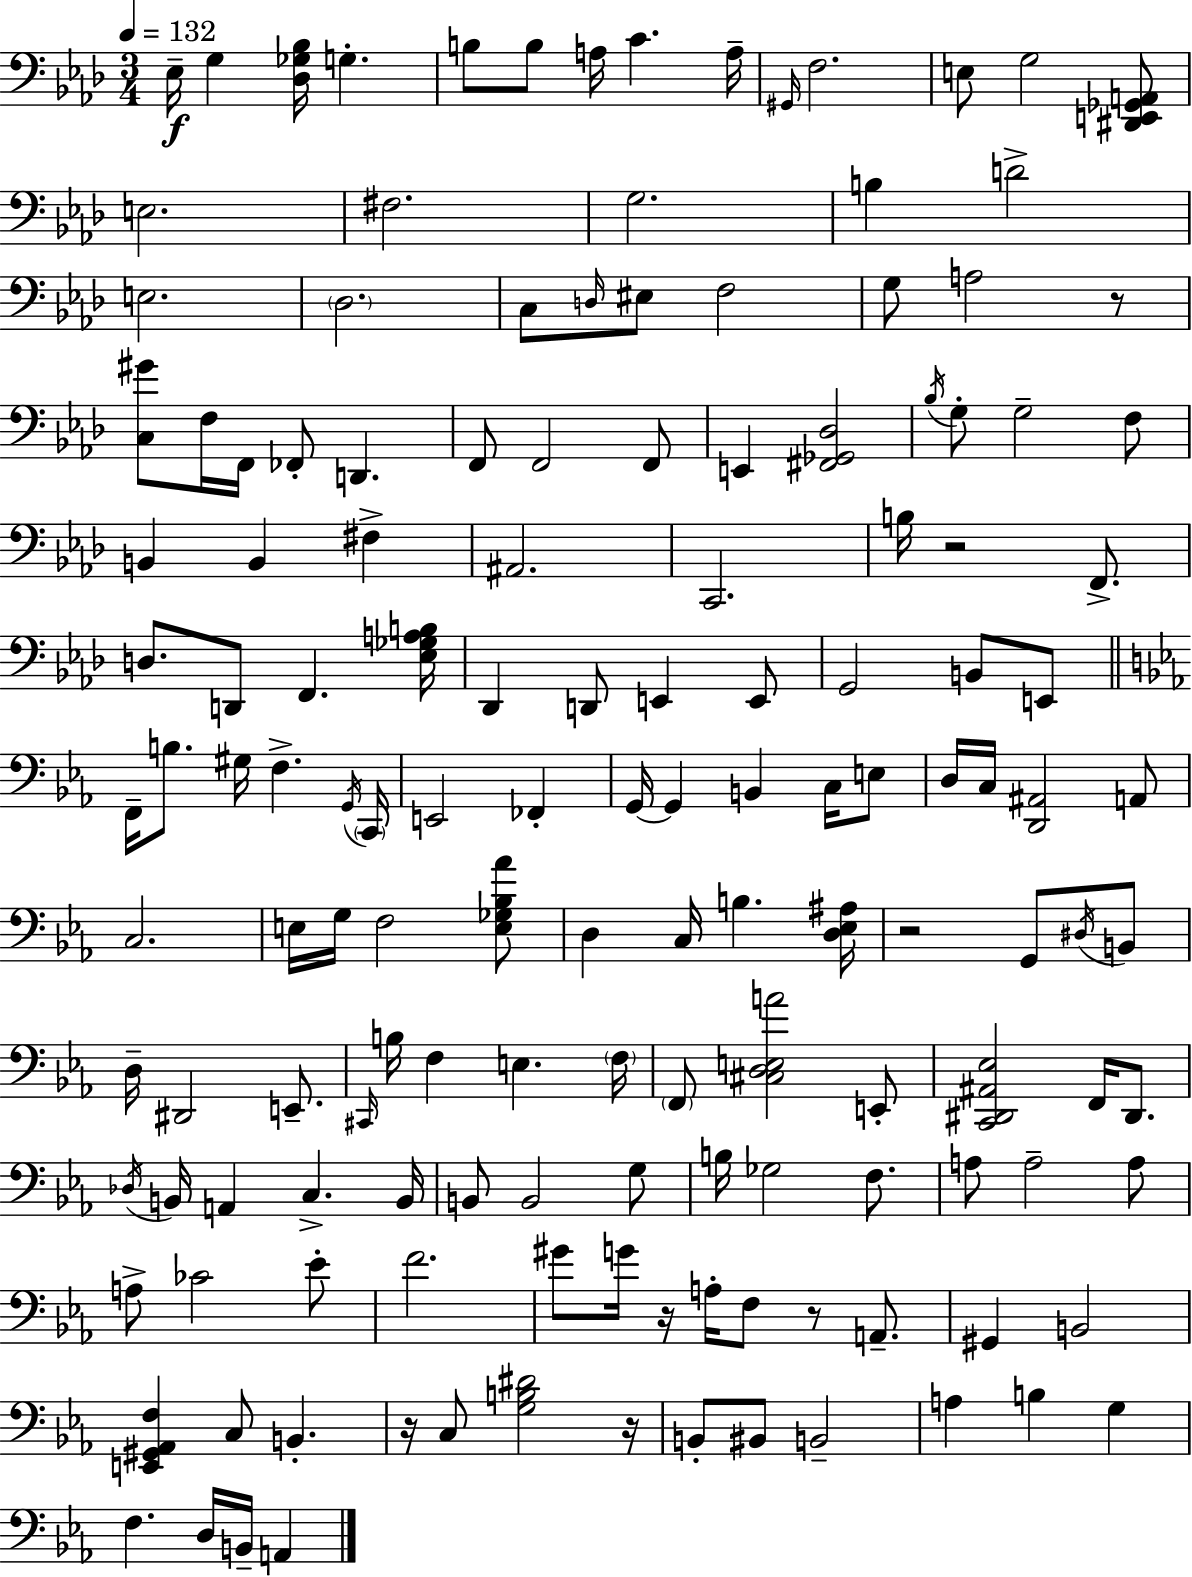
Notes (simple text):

Eb3/s G3/q [Db3,Gb3,Bb3]/s G3/q. B3/e B3/e A3/s C4/q. A3/s {G#2/s} F3/h. E3/e G3/h [D#2,E2,Gb2,A2]/e E3/h. F#3/h. G3/h. B3/q D4/h E3/h. Db3/h. C3/e {D3/s} E#3/e F3/h G3/e A3/h R/e [C3,G#4]/e F3/s F2/s Fb2/e D2/q. F2/e F2/h F2/e E2/q [F#2,Gb2,Db3]/h {Bb3/s} G3/e G3/h F3/e B2/q B2/q F#3/q A#2/h. C2/h. B3/s R/h F2/e. D3/e. D2/e F2/q. [Eb3,Gb3,A3,B3]/s Db2/q D2/e E2/q E2/e G2/h B2/e E2/e F2/s B3/e. G#3/s F3/q. {G2/s} C2/s E2/h Fb2/q G2/s G2/q B2/q C3/s E3/e D3/s C3/s [D2,A#2]/h A2/e C3/h. E3/s G3/s F3/h [E3,Gb3,Bb3,Ab4]/e D3/q C3/s B3/q. [D3,Eb3,A#3]/s R/h G2/e {D#3/s} B2/e D3/s D#2/h E2/e. {C#2/s} B3/s F3/q E3/q. F3/s F2/e [C#3,D3,E3,A4]/h E2/e [C2,D#2,A#2,Eb3]/h F2/s D#2/e. {Db3/s} B2/s A2/q C3/q. B2/s B2/e B2/h G3/e B3/s Gb3/h F3/e. A3/e A3/h A3/e A3/e Cb4/h Eb4/e F4/h. G#4/e G4/s R/s A3/s F3/e R/e A2/e. G#2/q B2/h [E2,G#2,Ab2,F3]/q C3/e B2/q. R/s C3/e [G3,B3,D#4]/h R/s B2/e B#2/e B2/h A3/q B3/q G3/q F3/q. D3/s B2/s A2/q